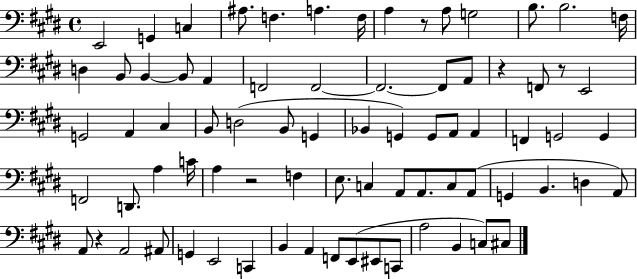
X:1
T:
M:C
L:1/8
K:E clef=bass
E,,4 =G,,2 =C,2 | ^A,3/2 =F,3 =A,3 =F,/2 | A,2 z A, =G,4 | B,3/2 B,6 =F,/2 |
=D,2 B,, B,,2- B,, A,,2 | =F,,4 =F,,4- | =F,,6- =F,, A,, | z2 =F,, z E,,4 |
=G,,4 A,,2 C,2 | B,, (=D,4 B,, =G,,2 | _B,,2 =G,,2) =G,, A,, A,,2 | =F,,2 =G,,4 =G,,2 |
=F,,4 =D,,3/2 A,2 =C/2 | A,2 z4 =F,2 | E,3/2 =C,2 A,, A,,3/2 =C, (A,, | =G,,2 B,,3 =D,2 A,,) |
A,, z2 A,,4 ^A,, | =G,,2 E,,4 =C,,2 | B,,2 A,,2 =F,, (E,, ^E,, =C,, | A,4 B,,2 =C,) ^C, |]